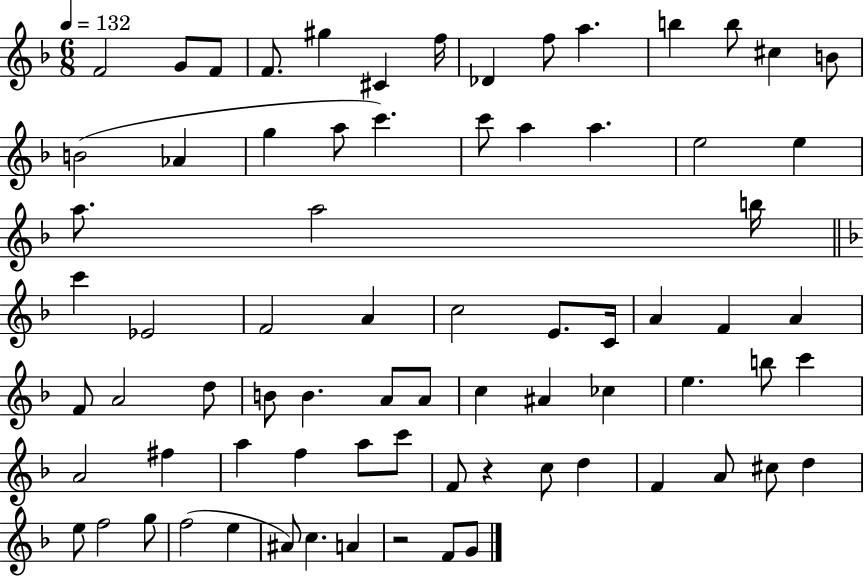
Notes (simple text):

F4/h G4/e F4/e F4/e. G#5/q C#4/q F5/s Db4/q F5/e A5/q. B5/q B5/e C#5/q B4/e B4/h Ab4/q G5/q A5/e C6/q. C6/e A5/q A5/q. E5/h E5/q A5/e. A5/h B5/s C6/q Eb4/h F4/h A4/q C5/h E4/e. C4/s A4/q F4/q A4/q F4/e A4/h D5/e B4/e B4/q. A4/e A4/e C5/q A#4/q Cb5/q E5/q. B5/e C6/q A4/h F#5/q A5/q F5/q A5/e C6/e F4/e R/q C5/e D5/q F4/q A4/e C#5/e D5/q E5/e F5/h G5/e F5/h E5/q A#4/e C5/q. A4/q R/h F4/e G4/e